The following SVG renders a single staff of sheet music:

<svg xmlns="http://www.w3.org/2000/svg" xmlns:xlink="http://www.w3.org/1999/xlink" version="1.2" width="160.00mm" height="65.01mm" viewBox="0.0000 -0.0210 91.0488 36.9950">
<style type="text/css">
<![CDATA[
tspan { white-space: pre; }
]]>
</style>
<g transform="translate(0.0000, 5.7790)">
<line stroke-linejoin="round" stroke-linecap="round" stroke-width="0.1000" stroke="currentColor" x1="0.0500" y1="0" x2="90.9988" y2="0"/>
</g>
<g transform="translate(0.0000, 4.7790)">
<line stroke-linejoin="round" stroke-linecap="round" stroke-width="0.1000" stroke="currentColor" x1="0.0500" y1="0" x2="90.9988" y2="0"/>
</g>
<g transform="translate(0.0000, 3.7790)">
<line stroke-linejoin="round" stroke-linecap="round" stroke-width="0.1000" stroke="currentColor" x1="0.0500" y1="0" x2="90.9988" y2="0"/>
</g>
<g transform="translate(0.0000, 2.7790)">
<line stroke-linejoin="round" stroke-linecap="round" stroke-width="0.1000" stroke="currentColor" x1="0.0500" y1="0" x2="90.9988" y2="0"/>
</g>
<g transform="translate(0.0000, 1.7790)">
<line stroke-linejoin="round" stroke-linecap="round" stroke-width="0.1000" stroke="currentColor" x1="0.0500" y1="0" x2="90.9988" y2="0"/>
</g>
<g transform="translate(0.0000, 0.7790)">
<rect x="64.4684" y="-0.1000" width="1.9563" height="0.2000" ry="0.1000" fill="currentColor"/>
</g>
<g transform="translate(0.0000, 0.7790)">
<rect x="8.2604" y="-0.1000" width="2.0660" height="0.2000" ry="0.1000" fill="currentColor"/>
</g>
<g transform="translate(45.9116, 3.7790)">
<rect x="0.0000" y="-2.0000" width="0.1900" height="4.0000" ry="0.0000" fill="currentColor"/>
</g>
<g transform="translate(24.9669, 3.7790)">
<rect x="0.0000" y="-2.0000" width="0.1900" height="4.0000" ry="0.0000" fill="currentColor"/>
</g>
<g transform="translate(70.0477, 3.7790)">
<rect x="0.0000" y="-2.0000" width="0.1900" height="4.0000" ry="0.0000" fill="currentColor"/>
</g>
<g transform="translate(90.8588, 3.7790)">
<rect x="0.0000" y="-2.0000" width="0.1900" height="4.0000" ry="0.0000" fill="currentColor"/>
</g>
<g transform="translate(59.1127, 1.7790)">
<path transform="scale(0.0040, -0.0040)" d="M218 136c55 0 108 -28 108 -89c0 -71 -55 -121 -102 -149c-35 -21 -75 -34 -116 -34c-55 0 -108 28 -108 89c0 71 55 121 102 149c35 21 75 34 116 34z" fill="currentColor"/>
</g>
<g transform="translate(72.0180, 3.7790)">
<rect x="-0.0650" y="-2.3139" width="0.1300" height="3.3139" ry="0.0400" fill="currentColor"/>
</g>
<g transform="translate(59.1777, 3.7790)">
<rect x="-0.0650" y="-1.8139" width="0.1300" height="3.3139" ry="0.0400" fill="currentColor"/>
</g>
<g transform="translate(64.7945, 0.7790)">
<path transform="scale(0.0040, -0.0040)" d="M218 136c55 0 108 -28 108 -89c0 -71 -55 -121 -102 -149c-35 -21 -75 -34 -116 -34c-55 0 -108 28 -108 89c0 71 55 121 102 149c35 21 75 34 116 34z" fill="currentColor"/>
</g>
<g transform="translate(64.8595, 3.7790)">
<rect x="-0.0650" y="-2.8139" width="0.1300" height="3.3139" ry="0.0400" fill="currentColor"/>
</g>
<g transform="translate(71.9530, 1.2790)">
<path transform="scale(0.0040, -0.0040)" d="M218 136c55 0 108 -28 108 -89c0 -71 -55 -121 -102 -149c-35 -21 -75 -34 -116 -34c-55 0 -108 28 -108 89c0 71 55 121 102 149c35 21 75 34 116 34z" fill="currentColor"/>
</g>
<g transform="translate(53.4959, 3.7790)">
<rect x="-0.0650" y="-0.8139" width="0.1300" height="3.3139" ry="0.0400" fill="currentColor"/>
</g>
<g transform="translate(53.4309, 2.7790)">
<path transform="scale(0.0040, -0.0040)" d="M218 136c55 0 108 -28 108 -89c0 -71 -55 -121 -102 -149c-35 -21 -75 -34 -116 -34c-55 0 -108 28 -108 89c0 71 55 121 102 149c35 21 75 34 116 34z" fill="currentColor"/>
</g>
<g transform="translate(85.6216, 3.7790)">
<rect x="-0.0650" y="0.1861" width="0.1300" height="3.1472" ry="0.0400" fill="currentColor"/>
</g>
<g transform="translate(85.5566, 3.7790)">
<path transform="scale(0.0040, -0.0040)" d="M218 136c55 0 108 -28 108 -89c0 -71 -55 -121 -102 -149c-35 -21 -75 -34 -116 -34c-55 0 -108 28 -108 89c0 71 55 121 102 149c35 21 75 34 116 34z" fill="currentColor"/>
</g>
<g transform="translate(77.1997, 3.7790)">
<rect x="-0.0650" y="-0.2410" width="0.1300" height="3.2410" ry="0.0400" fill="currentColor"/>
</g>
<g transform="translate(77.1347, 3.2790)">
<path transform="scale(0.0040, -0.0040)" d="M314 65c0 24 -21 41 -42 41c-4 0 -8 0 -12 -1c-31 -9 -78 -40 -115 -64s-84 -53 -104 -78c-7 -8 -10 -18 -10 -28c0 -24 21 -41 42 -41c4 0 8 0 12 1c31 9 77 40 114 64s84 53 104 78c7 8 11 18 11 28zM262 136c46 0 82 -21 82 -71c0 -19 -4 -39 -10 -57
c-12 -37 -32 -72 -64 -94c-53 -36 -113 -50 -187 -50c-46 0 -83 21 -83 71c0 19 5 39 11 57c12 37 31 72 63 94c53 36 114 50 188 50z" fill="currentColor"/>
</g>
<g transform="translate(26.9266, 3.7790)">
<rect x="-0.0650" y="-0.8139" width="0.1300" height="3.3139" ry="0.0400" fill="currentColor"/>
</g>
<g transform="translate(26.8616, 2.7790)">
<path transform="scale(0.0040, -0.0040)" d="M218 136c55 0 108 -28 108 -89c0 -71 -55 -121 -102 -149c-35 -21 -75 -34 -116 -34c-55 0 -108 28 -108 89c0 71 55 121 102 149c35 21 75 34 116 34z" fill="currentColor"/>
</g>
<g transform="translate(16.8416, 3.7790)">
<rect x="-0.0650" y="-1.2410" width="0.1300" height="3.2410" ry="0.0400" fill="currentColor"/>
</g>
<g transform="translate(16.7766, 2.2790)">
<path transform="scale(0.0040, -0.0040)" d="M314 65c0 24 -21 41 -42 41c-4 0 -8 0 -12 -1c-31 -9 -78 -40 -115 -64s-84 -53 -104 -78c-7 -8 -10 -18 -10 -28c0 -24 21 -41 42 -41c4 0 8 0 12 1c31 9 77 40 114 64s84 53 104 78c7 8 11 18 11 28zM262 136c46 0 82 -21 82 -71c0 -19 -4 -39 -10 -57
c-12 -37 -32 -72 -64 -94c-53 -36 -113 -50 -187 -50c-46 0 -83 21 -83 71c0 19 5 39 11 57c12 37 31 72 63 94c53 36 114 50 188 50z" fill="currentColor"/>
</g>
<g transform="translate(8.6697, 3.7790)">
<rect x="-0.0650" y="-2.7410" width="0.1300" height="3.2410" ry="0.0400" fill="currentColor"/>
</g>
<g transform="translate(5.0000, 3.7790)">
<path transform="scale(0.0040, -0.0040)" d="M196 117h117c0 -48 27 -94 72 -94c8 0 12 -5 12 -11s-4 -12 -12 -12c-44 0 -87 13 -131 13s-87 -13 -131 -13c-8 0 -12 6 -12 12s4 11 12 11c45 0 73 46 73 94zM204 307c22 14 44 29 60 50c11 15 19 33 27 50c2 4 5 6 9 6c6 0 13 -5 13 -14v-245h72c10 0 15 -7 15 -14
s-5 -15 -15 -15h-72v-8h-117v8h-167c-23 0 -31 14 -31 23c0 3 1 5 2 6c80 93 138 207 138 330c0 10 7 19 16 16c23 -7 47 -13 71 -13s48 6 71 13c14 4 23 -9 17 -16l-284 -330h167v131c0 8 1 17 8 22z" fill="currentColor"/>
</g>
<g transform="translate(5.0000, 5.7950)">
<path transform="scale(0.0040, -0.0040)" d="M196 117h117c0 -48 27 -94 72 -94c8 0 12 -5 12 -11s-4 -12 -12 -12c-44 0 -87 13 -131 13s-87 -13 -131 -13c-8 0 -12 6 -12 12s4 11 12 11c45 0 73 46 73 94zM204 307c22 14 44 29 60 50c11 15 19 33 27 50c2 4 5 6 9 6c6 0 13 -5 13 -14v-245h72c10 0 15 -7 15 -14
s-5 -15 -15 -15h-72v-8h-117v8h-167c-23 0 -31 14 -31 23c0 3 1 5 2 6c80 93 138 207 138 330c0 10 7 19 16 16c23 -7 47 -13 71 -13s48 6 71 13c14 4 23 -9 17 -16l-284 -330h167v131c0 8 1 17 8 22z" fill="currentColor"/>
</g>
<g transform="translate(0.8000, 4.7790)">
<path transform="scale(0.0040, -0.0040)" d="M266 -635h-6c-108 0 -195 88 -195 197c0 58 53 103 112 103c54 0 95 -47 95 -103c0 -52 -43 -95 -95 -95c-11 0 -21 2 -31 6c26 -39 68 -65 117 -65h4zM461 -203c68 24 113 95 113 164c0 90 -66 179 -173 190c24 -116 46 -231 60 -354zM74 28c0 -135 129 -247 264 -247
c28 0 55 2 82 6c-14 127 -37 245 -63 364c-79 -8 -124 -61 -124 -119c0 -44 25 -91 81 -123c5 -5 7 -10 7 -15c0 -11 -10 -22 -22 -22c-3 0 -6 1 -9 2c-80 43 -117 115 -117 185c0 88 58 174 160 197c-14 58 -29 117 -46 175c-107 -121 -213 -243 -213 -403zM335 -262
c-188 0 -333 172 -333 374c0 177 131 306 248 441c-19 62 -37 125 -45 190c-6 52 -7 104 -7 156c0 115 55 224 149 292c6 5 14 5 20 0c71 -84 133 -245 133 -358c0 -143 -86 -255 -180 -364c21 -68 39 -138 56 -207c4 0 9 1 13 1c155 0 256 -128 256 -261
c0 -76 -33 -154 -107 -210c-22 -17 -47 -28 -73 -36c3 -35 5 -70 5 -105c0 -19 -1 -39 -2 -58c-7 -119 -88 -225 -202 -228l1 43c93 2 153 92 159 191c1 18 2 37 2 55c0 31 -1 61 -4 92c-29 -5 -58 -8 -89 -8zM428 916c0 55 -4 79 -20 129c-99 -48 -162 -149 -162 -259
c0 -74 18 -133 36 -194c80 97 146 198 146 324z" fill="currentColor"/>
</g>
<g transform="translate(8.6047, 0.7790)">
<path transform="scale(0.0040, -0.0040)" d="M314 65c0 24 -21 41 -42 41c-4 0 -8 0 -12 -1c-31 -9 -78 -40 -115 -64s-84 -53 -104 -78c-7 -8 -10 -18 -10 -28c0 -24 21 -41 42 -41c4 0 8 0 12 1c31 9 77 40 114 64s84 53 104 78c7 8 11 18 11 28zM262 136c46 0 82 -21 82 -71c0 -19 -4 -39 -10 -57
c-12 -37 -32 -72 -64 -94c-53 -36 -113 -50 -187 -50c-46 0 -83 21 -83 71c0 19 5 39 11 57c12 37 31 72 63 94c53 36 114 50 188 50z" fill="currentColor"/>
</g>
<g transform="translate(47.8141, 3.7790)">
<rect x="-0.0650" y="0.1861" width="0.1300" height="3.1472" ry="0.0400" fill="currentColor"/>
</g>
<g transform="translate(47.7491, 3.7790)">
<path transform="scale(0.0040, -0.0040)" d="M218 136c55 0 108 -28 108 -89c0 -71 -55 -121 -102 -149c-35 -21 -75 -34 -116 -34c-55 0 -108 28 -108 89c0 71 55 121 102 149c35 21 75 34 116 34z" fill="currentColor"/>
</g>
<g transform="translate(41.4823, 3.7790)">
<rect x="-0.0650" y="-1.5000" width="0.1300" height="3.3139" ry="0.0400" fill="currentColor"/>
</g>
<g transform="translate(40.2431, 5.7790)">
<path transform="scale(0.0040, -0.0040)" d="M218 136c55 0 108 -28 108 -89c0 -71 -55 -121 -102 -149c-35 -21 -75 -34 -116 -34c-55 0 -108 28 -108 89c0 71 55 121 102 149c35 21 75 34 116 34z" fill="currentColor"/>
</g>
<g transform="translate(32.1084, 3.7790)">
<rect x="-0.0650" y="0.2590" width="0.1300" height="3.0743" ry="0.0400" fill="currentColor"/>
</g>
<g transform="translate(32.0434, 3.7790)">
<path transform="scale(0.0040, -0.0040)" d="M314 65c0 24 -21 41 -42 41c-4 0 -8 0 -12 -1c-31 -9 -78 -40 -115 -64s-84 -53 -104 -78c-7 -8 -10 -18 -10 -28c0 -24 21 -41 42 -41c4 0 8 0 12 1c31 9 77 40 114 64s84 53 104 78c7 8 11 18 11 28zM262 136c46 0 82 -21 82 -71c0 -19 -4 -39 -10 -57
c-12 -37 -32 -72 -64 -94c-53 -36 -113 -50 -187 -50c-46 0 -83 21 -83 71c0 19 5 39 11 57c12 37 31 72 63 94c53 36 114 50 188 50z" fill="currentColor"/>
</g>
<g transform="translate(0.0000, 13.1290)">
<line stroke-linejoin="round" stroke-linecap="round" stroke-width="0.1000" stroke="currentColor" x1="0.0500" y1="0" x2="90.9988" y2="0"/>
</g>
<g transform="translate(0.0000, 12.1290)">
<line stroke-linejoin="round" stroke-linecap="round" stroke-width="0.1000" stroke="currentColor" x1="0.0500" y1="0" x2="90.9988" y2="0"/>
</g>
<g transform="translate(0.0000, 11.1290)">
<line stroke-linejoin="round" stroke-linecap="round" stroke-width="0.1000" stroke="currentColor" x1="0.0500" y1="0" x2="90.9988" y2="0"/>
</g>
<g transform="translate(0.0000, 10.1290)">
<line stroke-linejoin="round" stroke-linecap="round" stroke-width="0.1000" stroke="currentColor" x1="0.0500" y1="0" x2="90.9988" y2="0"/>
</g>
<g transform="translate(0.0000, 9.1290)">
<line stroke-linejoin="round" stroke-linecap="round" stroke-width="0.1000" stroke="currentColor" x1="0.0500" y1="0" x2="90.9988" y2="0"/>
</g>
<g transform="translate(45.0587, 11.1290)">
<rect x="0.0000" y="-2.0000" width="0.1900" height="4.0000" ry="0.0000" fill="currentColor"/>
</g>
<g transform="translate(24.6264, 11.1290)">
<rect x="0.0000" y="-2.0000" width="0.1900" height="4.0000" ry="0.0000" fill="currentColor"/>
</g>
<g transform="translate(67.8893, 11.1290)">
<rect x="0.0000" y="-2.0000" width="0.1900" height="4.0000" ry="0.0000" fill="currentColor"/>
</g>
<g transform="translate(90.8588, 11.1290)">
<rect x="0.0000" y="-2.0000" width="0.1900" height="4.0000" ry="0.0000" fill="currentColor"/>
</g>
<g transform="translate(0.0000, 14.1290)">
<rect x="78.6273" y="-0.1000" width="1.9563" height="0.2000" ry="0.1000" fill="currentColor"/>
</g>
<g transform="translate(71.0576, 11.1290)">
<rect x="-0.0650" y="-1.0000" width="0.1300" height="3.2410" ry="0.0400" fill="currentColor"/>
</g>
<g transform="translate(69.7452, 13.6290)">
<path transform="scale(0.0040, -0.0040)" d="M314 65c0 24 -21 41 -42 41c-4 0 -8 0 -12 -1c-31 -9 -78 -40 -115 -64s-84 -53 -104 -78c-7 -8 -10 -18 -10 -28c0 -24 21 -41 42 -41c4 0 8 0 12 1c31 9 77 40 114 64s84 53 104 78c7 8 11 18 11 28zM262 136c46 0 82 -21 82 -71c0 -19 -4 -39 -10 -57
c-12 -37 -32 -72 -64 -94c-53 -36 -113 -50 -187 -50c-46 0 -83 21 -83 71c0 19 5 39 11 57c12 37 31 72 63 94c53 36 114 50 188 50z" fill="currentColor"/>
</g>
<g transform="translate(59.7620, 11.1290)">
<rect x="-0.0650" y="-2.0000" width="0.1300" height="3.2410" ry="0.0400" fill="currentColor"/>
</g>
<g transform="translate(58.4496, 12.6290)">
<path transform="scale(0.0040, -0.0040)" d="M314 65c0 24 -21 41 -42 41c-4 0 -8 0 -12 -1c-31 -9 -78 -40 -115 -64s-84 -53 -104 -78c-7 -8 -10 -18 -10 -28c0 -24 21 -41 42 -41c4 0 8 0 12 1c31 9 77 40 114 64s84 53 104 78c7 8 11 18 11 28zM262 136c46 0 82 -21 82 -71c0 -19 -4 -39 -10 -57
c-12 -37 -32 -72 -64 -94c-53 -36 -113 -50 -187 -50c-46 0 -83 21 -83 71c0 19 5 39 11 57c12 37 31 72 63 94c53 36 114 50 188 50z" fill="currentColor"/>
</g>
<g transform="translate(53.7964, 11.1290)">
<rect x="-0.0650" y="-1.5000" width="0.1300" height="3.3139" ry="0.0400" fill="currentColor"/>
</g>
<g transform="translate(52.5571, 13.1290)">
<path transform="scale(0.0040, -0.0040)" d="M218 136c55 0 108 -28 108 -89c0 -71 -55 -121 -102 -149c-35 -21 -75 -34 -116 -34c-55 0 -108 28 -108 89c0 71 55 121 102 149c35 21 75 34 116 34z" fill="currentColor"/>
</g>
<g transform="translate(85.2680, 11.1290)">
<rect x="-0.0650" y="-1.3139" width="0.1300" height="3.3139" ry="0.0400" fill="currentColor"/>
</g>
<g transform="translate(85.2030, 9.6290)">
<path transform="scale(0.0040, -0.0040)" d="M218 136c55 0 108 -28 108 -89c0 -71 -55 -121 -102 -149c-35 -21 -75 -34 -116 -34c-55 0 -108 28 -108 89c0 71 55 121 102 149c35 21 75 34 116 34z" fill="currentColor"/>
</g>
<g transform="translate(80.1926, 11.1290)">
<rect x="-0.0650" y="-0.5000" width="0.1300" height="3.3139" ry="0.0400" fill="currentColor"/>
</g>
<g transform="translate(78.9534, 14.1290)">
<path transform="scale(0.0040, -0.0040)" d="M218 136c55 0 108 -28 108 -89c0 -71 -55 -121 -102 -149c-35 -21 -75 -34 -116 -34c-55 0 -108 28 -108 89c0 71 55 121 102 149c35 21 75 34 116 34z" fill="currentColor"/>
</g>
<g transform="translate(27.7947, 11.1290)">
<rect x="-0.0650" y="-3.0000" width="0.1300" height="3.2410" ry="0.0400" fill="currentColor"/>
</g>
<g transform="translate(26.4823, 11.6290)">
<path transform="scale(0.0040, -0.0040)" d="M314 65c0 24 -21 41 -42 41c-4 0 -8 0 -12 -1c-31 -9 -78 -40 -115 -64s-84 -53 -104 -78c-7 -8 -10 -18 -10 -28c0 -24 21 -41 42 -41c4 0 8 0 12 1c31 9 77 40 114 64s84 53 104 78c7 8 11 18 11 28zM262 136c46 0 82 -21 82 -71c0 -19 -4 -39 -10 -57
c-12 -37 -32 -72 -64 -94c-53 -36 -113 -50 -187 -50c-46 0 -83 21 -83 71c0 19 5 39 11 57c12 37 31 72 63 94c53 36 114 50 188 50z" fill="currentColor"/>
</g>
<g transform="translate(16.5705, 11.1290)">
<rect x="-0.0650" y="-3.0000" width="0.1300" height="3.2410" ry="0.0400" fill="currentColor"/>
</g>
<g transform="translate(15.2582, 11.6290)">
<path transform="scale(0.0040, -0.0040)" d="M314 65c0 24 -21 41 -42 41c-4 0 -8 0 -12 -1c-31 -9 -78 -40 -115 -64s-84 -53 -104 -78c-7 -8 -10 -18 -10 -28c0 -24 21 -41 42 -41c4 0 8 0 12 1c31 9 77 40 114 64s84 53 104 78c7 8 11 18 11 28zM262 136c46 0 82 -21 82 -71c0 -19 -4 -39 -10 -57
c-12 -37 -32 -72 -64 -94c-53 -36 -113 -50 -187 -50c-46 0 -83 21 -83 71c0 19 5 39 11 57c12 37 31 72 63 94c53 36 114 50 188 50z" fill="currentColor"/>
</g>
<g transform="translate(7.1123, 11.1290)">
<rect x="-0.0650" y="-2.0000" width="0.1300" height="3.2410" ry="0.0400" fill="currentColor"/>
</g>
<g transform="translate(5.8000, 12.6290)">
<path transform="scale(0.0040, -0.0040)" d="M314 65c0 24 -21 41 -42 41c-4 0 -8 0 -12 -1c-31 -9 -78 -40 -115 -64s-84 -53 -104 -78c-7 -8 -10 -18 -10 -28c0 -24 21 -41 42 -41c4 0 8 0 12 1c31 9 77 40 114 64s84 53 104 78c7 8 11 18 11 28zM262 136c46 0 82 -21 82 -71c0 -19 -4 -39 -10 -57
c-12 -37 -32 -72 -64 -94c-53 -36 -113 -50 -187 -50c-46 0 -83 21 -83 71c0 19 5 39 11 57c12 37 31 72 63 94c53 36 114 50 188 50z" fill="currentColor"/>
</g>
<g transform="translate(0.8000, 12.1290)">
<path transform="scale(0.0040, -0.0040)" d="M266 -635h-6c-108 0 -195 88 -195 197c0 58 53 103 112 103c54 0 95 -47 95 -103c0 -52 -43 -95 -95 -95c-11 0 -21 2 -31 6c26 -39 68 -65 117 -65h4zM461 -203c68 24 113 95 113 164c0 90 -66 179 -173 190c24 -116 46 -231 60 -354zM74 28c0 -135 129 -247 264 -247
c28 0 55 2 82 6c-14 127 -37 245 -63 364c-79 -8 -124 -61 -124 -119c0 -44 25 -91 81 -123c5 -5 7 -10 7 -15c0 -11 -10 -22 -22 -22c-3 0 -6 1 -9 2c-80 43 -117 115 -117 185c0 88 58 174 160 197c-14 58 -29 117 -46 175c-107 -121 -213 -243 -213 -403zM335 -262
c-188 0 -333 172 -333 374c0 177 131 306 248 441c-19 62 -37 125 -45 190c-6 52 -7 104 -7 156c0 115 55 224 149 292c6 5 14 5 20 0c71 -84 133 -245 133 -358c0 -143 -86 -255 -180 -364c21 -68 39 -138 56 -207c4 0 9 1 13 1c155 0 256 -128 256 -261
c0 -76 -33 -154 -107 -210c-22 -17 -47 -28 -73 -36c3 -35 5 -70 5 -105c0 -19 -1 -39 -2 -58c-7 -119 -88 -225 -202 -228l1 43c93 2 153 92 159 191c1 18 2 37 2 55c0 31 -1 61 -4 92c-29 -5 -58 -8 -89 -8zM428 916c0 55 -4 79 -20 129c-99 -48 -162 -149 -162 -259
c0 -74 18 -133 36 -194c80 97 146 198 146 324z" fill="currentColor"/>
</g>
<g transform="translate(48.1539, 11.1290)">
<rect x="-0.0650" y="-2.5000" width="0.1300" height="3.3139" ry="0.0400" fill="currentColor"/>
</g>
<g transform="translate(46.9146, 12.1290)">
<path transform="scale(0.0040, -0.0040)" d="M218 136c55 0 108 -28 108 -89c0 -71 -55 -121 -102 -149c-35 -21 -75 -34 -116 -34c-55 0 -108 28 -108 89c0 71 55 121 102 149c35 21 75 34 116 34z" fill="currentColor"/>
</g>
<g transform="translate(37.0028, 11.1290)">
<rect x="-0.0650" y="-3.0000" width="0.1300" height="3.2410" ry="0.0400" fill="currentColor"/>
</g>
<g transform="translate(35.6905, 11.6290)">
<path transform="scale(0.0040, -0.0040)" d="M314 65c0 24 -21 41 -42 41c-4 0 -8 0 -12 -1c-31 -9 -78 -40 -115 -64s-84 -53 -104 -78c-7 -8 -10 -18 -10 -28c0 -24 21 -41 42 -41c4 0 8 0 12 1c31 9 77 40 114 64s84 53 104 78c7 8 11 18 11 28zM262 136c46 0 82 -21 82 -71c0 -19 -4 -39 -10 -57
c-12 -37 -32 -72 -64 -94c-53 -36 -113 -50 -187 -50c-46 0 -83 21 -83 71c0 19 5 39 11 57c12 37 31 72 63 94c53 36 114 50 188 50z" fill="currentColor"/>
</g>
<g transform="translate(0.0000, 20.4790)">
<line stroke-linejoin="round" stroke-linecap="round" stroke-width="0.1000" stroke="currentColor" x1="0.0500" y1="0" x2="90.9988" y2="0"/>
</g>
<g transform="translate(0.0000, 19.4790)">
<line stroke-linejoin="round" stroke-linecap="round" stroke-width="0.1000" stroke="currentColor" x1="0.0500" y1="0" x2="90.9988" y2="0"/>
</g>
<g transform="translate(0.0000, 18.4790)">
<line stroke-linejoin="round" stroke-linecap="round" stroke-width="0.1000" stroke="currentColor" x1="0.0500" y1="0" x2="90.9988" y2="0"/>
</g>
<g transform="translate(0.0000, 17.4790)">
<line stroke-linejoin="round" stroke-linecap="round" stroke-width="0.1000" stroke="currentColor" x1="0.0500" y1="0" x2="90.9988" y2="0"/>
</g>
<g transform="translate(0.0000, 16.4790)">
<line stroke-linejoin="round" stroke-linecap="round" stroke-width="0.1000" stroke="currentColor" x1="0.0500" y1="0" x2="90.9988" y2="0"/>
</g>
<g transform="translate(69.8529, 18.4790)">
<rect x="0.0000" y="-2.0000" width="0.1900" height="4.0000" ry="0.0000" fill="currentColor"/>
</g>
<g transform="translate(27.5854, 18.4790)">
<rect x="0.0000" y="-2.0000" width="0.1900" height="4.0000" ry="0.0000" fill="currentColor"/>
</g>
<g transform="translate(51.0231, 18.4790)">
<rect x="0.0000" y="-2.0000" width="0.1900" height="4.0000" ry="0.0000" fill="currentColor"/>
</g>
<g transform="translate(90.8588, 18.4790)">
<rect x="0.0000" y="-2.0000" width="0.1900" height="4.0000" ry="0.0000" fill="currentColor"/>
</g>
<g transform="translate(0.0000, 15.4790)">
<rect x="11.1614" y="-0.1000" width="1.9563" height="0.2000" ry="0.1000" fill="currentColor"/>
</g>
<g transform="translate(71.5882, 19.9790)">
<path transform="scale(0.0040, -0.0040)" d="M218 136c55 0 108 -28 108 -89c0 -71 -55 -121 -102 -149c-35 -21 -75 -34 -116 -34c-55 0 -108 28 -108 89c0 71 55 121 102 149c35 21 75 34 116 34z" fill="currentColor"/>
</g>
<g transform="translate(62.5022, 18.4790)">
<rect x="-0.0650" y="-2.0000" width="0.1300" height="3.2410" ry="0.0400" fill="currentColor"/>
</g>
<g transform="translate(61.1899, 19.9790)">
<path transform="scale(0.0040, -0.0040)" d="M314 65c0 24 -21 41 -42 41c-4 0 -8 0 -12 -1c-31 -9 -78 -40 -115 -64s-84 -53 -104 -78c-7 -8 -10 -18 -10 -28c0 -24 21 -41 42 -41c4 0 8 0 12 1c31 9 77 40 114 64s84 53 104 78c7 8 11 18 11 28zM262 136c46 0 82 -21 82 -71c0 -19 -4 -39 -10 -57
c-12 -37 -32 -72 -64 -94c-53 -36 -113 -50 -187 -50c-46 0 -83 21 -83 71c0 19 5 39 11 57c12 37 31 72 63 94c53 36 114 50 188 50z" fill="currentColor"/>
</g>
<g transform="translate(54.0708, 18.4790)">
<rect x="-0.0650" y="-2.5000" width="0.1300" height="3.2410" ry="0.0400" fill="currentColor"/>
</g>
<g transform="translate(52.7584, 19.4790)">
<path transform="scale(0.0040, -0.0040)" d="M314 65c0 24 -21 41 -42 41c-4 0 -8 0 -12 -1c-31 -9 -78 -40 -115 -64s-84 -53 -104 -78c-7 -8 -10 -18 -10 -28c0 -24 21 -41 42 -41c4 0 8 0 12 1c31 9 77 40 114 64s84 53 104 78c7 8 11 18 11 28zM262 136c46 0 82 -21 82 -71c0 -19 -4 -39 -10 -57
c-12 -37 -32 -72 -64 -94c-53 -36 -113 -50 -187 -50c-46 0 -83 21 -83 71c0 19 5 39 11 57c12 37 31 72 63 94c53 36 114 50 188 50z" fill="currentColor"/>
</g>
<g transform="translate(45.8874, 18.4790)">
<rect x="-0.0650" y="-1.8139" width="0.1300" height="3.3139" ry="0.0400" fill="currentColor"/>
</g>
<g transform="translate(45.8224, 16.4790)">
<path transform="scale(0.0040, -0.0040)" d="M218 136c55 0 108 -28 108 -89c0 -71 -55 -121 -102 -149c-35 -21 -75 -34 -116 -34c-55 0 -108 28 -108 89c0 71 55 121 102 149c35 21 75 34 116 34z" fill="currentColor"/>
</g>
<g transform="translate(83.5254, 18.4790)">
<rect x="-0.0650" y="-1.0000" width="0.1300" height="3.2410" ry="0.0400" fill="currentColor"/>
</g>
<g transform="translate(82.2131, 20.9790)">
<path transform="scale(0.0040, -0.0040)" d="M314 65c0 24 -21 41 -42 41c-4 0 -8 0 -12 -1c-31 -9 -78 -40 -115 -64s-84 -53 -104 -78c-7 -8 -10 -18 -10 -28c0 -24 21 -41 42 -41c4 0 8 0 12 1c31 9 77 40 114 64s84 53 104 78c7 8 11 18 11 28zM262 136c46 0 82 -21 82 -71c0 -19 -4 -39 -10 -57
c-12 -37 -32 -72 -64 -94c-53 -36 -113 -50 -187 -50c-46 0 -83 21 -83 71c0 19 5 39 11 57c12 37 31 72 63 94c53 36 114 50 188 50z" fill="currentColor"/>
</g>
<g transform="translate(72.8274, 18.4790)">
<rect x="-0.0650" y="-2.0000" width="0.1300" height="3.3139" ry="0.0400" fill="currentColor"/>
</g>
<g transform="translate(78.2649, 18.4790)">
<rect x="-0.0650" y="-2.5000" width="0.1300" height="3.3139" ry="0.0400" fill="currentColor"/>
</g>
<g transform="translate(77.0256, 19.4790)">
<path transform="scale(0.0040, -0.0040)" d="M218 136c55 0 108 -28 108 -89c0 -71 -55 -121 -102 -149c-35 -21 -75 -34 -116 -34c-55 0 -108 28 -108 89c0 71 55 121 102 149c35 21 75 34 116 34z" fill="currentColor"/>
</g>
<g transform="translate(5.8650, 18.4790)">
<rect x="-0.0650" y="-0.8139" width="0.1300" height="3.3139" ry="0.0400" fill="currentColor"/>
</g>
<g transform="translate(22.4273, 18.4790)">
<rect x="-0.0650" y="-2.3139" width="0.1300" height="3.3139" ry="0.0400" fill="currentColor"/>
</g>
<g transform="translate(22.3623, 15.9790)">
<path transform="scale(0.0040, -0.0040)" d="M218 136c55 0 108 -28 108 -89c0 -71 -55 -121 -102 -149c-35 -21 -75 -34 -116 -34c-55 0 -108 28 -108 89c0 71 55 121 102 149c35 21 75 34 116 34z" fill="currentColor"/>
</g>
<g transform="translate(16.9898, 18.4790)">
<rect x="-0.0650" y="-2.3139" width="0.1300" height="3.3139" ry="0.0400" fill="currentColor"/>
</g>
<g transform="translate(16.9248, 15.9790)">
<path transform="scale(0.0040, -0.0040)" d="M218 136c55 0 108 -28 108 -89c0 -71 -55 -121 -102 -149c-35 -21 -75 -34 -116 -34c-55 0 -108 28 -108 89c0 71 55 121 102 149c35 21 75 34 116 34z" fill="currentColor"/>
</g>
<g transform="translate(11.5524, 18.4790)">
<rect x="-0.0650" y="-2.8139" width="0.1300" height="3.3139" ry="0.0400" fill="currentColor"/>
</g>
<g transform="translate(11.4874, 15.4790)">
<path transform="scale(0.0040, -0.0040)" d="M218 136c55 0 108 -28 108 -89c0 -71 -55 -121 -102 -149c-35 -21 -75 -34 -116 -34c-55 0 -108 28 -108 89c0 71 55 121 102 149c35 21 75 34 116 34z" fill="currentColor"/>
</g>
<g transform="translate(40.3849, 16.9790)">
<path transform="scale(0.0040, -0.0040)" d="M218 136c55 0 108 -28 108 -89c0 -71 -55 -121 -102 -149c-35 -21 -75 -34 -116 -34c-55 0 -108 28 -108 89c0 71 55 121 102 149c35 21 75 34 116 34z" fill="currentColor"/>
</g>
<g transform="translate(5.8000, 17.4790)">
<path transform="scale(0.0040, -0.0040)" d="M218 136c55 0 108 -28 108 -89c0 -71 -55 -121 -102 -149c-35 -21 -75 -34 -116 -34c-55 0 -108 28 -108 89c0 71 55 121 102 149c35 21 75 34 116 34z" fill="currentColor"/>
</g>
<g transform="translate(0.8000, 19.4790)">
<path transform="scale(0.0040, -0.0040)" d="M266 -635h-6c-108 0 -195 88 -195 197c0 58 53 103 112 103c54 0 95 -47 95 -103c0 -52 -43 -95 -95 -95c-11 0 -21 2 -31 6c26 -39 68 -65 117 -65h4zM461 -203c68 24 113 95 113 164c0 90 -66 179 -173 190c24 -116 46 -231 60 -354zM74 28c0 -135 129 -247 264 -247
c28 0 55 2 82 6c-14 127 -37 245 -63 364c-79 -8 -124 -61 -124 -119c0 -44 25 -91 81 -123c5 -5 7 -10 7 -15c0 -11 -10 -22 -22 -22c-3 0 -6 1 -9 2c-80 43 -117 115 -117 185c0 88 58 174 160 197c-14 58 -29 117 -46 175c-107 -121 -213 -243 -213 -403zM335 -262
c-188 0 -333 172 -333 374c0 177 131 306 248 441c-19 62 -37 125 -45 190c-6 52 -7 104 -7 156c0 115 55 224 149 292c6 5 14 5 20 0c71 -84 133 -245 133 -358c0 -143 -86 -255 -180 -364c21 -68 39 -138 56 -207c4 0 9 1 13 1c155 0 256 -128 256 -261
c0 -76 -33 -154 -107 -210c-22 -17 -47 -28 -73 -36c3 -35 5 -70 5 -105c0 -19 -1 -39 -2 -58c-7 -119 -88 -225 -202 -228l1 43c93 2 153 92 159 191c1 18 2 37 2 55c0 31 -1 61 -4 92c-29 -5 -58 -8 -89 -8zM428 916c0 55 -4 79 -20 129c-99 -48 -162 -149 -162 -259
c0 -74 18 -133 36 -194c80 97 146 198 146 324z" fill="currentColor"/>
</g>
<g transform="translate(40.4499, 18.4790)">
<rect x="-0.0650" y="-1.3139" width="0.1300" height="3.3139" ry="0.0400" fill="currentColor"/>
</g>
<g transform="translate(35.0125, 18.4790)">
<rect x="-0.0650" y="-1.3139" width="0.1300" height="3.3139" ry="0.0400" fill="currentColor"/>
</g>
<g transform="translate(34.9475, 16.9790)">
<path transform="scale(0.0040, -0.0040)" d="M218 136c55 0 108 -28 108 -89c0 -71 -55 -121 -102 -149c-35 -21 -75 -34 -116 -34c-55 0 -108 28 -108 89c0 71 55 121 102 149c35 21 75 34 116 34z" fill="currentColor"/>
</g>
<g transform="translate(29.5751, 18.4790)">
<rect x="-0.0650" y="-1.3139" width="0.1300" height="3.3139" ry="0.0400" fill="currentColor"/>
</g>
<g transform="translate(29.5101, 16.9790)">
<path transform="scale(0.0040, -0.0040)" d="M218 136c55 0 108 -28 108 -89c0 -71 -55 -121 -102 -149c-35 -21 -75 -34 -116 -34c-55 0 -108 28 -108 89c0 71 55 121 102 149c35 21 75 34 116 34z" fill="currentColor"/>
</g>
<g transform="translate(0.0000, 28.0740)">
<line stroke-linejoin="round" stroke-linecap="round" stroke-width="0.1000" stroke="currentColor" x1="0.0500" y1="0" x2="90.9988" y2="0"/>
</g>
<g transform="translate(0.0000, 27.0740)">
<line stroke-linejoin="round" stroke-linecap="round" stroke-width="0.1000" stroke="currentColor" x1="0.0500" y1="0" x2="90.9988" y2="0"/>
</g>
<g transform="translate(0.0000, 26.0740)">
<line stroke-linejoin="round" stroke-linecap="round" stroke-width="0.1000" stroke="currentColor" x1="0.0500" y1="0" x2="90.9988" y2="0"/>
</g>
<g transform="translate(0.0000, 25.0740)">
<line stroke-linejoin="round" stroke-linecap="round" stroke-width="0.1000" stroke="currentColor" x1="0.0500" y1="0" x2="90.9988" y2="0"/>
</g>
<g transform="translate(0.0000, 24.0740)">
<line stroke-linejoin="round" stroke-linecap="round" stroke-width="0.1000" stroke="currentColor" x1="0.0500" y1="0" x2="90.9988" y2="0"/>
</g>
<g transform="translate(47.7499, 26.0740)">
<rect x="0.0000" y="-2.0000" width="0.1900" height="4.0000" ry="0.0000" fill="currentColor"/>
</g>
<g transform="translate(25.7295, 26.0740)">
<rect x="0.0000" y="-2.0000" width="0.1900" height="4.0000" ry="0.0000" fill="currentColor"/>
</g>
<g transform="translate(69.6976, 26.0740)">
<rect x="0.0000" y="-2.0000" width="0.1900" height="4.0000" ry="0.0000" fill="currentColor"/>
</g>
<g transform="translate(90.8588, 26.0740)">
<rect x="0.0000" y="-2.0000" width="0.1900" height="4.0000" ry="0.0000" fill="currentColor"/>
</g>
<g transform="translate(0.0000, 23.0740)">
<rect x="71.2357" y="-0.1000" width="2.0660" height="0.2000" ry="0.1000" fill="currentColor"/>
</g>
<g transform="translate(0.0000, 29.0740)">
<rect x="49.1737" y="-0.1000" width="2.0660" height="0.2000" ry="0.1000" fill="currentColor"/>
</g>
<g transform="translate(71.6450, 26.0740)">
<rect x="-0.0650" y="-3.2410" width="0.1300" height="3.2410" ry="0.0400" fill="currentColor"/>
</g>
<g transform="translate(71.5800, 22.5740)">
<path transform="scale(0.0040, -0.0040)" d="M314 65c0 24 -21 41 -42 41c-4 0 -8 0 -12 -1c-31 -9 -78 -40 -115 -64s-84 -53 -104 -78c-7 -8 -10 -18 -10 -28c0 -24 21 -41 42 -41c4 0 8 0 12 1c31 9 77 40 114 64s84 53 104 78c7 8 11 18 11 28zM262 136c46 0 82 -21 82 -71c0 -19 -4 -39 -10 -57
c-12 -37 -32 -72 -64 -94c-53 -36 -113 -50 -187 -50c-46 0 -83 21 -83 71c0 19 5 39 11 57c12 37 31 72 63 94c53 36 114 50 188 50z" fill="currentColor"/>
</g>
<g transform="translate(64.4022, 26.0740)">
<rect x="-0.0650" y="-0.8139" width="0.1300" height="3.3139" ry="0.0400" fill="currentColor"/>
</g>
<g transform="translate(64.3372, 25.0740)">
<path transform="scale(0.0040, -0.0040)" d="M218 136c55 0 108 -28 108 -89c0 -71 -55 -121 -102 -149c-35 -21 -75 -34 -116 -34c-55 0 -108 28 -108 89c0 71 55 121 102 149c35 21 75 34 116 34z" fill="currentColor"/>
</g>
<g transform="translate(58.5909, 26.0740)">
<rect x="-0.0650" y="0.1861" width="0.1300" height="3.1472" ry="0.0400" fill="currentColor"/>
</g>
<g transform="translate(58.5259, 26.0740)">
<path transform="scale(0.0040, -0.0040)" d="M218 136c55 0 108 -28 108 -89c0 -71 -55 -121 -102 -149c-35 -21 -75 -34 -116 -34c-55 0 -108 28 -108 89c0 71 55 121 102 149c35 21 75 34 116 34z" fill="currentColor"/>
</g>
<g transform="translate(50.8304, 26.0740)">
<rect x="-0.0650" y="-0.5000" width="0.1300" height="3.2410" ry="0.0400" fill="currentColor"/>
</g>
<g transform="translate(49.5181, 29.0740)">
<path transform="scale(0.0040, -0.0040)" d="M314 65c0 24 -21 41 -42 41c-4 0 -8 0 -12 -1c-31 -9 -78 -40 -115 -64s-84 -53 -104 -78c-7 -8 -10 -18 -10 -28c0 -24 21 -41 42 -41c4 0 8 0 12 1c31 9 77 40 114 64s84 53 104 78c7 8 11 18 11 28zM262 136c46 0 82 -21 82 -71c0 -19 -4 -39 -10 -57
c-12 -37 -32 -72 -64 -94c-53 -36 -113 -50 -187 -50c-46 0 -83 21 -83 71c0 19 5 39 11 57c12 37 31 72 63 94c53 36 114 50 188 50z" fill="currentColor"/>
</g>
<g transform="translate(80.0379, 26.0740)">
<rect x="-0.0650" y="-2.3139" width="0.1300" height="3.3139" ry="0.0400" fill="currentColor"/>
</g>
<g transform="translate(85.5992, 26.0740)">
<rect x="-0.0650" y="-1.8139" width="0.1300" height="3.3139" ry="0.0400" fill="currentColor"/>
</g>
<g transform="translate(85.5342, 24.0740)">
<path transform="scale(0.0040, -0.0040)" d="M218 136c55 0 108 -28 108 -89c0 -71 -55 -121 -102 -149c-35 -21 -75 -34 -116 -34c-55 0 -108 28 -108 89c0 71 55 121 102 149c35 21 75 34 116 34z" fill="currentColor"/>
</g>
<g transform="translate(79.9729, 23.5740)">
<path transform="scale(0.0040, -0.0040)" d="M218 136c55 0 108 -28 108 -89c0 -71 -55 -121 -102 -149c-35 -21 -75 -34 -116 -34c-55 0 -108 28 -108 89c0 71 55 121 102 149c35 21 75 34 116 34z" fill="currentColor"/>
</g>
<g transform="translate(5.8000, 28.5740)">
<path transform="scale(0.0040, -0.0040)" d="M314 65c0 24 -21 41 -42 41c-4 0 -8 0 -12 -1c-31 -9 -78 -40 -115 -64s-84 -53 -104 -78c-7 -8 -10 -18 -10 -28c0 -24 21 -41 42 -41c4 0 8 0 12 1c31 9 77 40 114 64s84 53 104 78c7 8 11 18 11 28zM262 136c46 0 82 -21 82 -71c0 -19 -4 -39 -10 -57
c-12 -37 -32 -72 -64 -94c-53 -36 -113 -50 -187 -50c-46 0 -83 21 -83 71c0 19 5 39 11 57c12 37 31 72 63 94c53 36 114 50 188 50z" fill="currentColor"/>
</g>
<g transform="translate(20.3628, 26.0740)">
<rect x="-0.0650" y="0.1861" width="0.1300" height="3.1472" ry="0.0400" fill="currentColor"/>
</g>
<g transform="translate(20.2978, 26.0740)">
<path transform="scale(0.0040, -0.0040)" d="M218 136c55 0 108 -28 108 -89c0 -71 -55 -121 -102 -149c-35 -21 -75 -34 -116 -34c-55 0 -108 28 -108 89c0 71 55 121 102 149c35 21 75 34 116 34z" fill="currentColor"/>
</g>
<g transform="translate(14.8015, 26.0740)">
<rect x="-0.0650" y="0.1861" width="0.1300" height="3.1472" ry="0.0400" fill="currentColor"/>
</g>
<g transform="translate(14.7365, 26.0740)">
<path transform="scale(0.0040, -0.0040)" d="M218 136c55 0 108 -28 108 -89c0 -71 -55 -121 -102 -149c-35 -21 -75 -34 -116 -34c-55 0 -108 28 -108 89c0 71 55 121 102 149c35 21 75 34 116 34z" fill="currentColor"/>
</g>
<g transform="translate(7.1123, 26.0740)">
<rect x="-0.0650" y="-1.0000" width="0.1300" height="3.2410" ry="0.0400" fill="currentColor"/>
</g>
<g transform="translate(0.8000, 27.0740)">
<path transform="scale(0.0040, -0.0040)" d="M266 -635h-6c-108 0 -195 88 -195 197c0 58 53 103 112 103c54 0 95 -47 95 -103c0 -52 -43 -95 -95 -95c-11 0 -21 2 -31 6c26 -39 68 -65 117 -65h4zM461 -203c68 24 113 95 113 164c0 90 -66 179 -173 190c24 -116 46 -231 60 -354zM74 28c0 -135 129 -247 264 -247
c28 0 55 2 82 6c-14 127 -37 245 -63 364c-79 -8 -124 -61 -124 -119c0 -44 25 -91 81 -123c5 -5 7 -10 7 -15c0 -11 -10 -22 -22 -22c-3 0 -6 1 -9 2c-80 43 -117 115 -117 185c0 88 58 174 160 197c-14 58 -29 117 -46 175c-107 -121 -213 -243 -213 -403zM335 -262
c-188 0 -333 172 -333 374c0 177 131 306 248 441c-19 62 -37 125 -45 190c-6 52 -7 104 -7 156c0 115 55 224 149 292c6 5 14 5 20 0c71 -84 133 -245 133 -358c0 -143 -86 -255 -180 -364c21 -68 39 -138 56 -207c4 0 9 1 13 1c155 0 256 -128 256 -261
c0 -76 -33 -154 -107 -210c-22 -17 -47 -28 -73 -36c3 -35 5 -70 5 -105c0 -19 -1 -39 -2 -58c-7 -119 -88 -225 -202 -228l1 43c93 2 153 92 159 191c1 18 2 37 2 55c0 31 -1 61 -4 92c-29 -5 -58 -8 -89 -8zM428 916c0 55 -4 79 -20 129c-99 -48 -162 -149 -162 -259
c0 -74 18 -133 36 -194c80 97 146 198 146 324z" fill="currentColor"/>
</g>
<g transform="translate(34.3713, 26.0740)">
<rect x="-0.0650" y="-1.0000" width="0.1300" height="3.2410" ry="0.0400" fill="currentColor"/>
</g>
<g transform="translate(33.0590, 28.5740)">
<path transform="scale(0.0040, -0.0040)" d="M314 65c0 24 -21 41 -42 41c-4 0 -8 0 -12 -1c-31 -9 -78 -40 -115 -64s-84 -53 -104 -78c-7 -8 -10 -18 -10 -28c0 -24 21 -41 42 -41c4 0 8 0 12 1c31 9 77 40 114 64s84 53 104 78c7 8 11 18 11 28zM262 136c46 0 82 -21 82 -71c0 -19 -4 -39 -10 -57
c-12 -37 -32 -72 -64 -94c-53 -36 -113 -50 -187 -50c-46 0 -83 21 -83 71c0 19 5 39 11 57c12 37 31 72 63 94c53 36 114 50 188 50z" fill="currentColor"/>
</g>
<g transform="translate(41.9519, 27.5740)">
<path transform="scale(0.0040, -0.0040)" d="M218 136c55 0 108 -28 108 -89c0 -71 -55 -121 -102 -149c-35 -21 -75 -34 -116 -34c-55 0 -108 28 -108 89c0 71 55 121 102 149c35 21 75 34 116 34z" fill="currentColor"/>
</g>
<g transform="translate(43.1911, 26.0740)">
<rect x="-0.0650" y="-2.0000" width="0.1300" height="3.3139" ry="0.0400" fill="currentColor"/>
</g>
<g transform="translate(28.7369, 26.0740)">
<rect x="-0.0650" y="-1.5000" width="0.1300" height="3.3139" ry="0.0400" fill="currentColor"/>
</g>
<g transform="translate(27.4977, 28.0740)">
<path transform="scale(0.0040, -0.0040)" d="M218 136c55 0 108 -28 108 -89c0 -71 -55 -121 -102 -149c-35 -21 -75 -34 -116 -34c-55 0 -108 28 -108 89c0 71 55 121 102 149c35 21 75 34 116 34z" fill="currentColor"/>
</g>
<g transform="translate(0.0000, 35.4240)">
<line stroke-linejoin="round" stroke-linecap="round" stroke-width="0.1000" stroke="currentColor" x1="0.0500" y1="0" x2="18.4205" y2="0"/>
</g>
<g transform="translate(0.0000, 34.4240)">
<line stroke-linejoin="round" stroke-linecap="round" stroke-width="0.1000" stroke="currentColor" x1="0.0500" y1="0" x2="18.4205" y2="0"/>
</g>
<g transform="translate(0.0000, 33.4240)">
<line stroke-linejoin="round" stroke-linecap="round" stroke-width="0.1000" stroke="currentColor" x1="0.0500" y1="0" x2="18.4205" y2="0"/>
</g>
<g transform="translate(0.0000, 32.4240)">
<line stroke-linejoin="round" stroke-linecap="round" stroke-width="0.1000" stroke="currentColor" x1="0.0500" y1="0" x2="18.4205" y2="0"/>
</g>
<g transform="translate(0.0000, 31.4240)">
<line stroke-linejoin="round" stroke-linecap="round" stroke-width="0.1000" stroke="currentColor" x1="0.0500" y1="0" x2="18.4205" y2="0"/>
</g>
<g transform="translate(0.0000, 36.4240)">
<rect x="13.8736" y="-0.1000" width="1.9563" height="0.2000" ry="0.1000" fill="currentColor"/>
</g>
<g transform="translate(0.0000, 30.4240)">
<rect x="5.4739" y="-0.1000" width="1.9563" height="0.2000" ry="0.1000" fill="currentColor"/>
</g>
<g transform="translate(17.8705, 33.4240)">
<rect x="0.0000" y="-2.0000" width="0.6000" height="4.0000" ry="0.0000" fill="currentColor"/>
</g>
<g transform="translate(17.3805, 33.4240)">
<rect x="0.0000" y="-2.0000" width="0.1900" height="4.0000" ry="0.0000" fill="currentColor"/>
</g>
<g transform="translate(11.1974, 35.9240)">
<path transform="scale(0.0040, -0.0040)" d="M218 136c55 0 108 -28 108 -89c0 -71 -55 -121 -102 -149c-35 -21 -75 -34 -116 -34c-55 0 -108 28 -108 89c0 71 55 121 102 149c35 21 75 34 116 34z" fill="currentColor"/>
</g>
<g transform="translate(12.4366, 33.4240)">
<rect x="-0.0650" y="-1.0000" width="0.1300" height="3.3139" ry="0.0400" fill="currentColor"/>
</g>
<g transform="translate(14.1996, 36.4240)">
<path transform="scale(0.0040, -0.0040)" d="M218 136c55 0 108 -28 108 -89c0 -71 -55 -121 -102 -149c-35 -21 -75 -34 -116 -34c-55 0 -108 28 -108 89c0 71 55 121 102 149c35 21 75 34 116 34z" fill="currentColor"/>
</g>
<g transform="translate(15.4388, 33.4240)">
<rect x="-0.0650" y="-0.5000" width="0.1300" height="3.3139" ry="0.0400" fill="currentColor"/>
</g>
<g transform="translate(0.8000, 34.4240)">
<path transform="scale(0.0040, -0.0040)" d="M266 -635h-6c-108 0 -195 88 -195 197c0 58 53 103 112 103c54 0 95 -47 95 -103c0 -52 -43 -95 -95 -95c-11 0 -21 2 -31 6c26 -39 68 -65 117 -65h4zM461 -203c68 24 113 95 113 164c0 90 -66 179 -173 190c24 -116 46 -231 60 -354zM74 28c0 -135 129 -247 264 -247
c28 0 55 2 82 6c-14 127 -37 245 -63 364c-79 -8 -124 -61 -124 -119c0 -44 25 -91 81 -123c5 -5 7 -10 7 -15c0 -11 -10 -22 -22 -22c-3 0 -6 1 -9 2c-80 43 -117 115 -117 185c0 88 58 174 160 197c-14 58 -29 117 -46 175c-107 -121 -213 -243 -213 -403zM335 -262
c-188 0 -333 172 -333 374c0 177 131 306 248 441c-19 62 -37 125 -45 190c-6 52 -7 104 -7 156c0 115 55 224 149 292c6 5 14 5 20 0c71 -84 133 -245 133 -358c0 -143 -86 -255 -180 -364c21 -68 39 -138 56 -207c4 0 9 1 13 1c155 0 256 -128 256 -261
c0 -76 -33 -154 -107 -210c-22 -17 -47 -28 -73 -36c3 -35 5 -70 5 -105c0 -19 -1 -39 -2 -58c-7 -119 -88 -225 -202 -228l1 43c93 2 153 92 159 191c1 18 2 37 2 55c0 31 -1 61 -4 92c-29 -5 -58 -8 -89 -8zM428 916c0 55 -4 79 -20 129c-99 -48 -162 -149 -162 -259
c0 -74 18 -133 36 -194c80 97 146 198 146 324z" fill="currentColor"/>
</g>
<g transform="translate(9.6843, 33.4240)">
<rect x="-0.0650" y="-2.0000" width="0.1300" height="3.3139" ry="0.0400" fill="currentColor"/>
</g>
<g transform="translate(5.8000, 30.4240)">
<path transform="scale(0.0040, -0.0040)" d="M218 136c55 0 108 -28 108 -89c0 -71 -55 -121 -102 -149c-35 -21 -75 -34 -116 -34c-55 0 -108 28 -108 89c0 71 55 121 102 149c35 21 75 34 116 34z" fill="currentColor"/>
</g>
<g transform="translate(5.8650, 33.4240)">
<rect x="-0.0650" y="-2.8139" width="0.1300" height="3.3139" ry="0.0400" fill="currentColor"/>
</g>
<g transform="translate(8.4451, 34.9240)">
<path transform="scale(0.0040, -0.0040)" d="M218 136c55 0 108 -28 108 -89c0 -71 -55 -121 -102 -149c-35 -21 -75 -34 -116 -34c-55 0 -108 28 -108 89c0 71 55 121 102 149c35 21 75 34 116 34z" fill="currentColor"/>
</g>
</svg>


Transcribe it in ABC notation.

X:1
T:
M:4/4
L:1/8
K:C
a4 e4 | d2 B4 E2 | B2 d2 f2 a2 | g2 c4 B2 |
F4 A4 | A4 A4 | G2 E2 F4 | D4 C2 e2 |
d2 a2 g2 g2 | e2 e2 e2 f2 | G4 F4 | F2 G2 D4 |
D4 B2 B2 | E2 D4 F2 | C4 B2 d2 | b4 g2 f2 |
a2 F2 D2 C2 |]